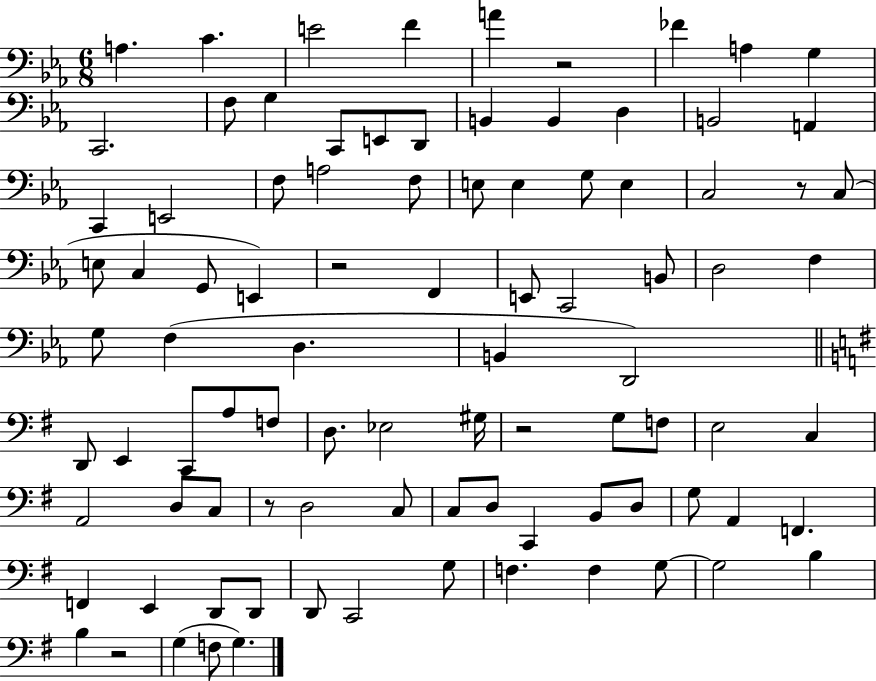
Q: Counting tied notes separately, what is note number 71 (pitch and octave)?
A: F2